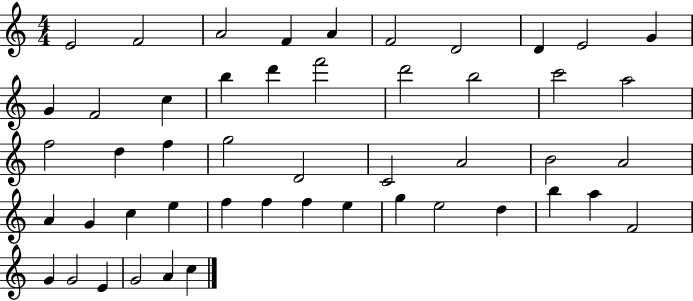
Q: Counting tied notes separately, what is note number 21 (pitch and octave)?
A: F5